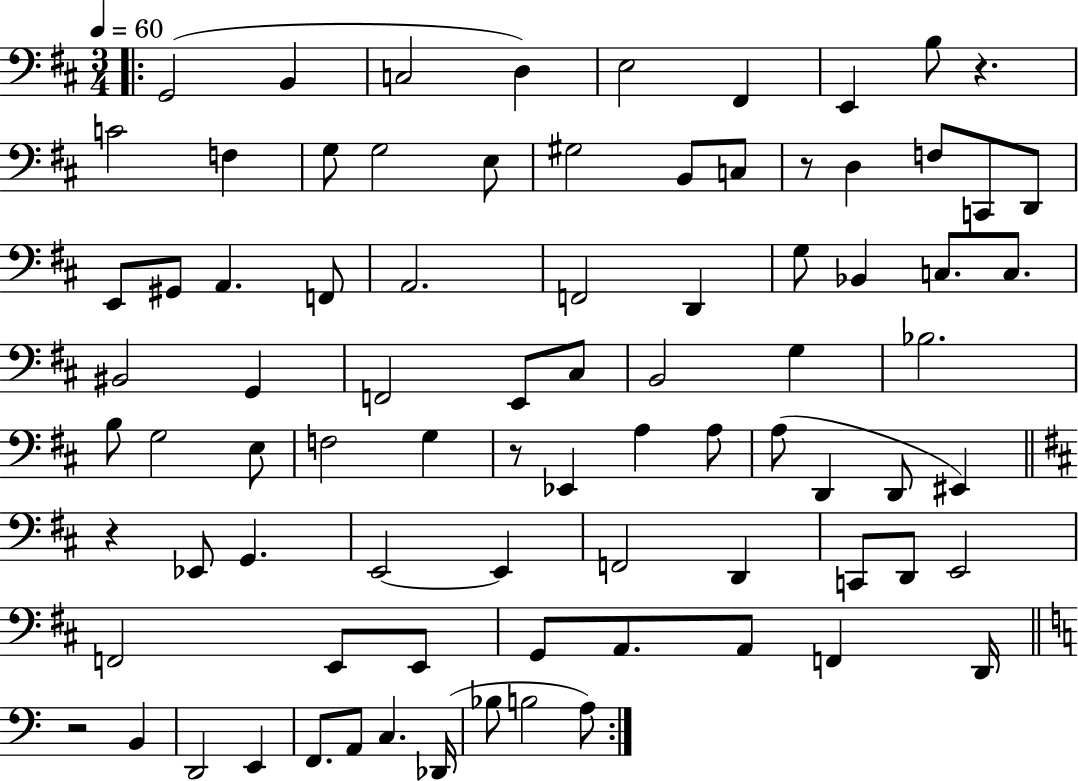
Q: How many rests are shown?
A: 5